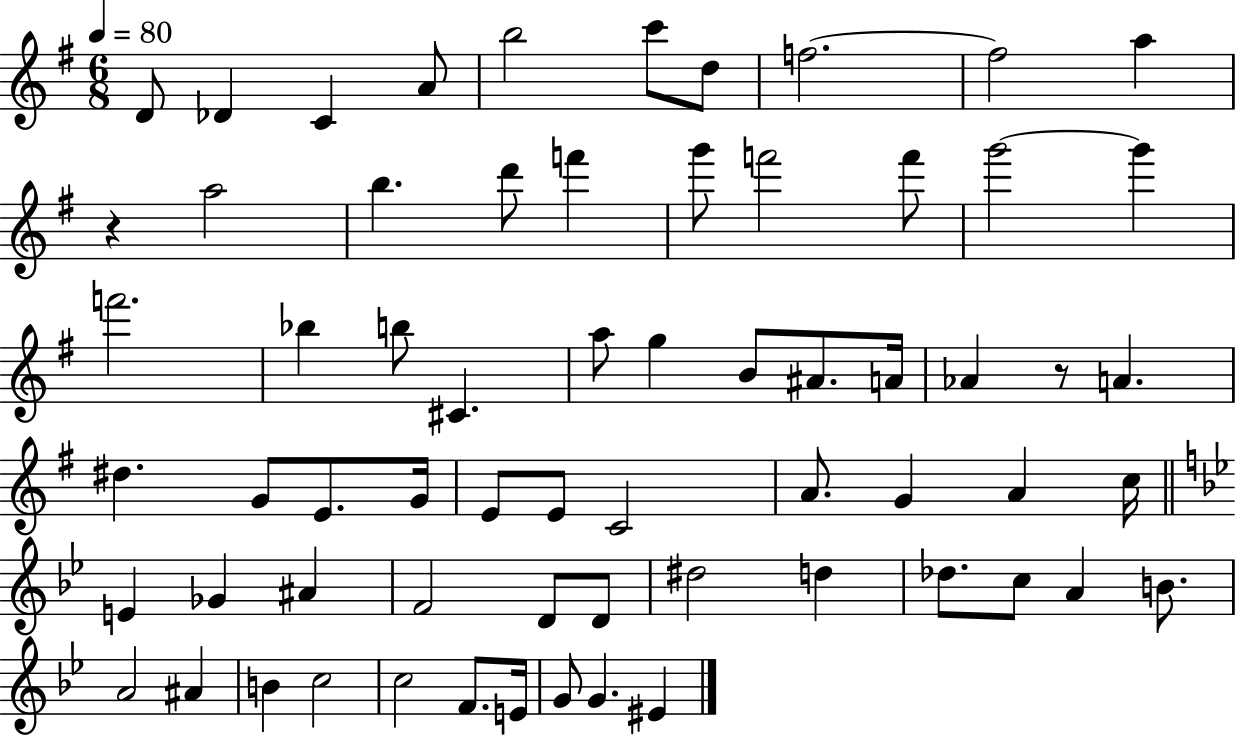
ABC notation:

X:1
T:
M:6/8
L:1/8
Q:1/4=80
K:G
D _D2 C2 A | b4 c' d | =f6- | =f4 a2 |
z2 a4 | b3 d' =f'2 | g' =f'4 =f' | g'4- g'2 |
=f'6 | _b2 =b ^C3 | a g2 B ^A3/2 =A/2 | _A2 z =A3 |
^d3 G E3/2 G/2 | E E C4 | A3/2 G2 A2 c/2 ||
K:Gm
=E2 _G2 ^A2 | F4 D D | ^d4 =d2 | _d3/2 c A2 =B3/2 |
A4 ^A2 | =B2 c4 | c4 F3/2 =E/2 | G G3 ^E2 |]